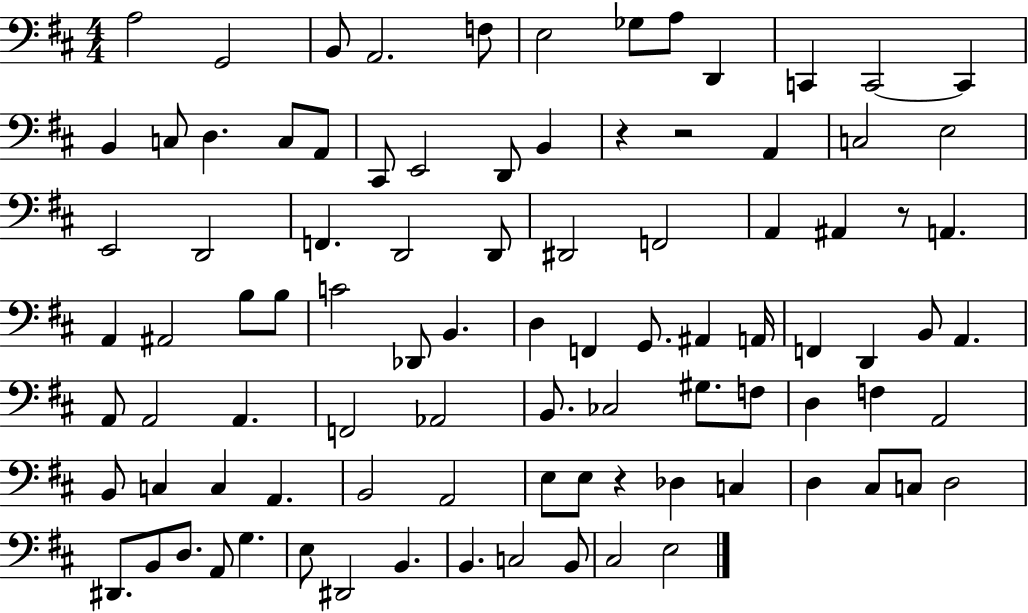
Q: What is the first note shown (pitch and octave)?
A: A3